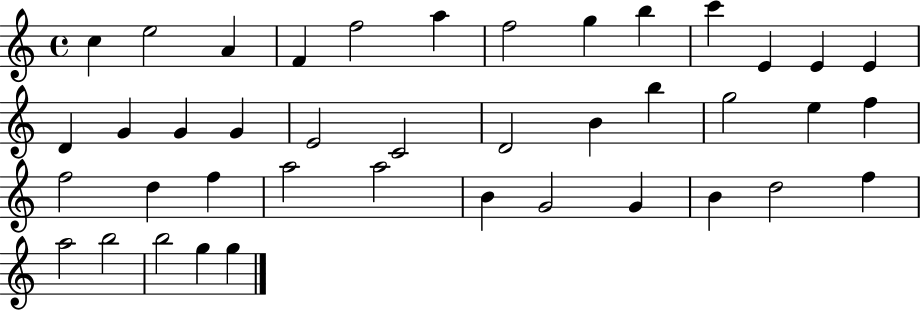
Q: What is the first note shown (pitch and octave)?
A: C5